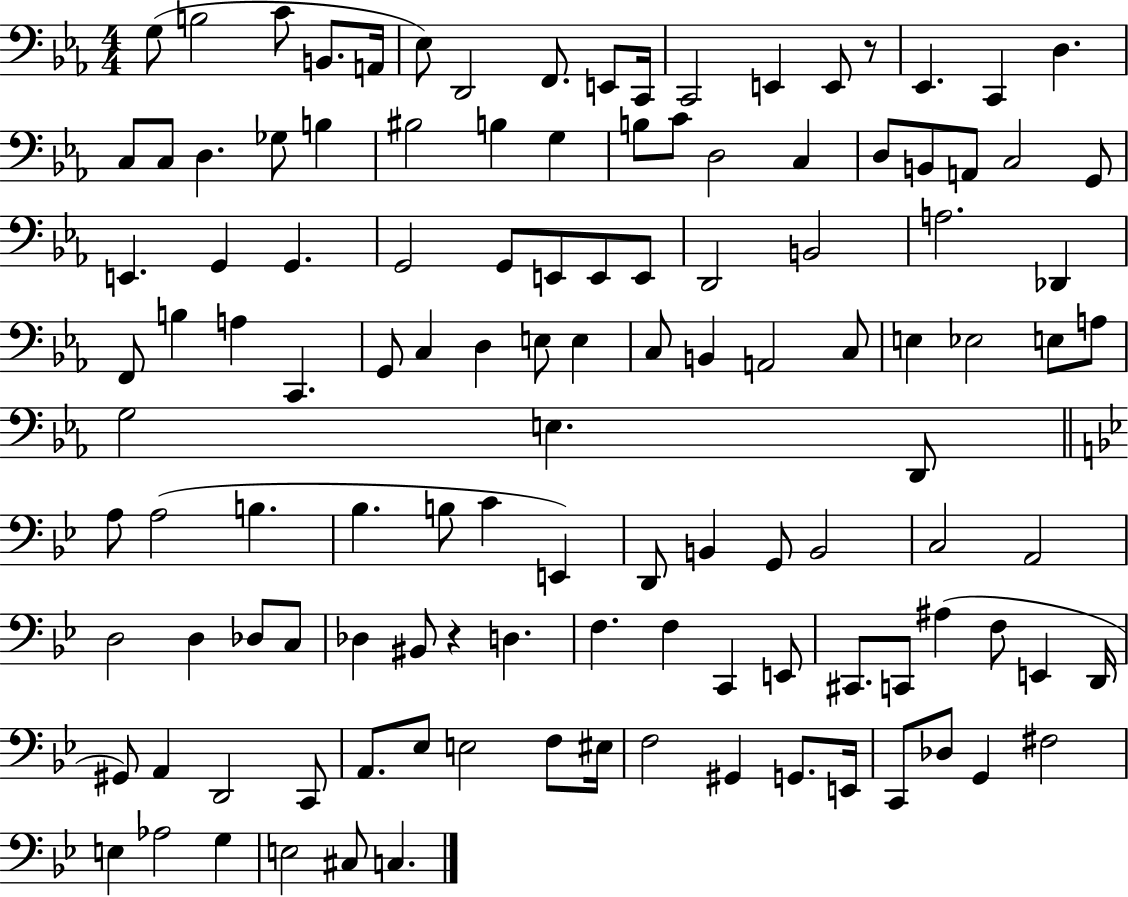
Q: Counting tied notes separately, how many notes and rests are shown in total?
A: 120